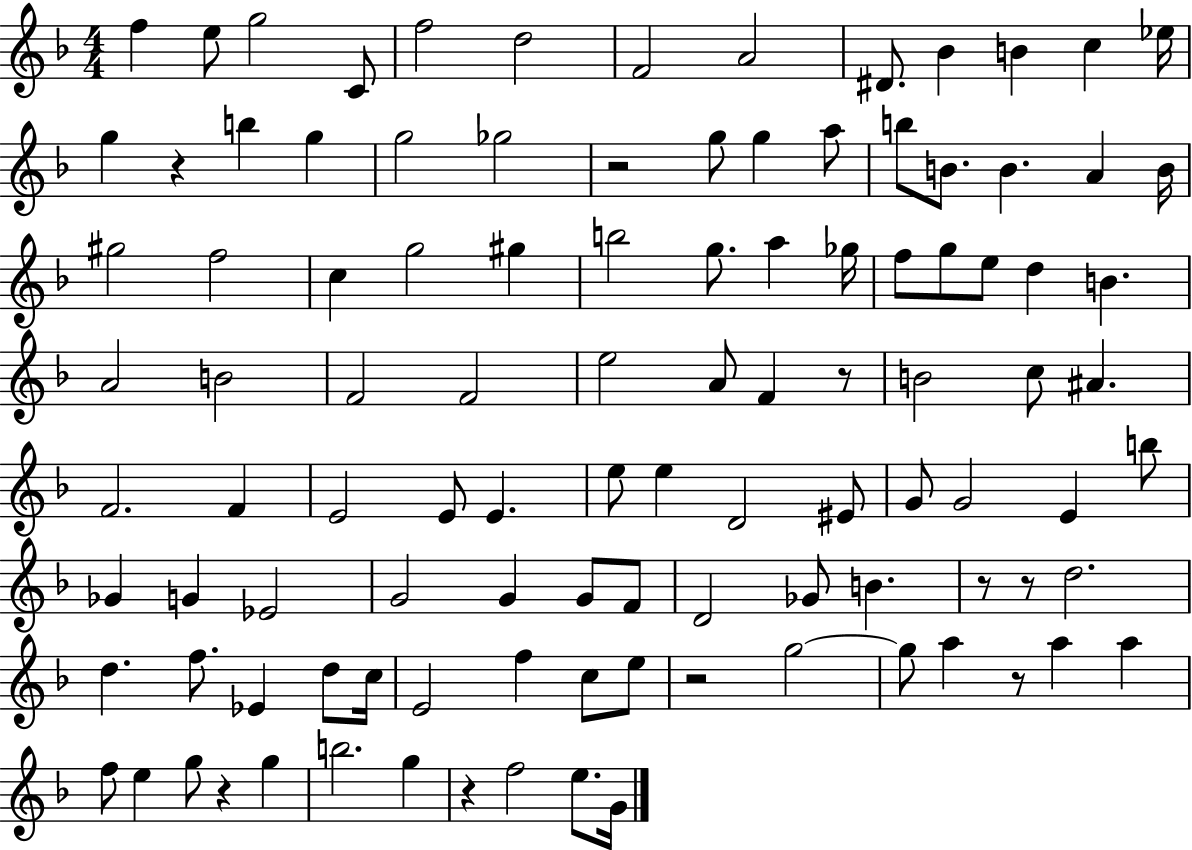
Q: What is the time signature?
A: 4/4